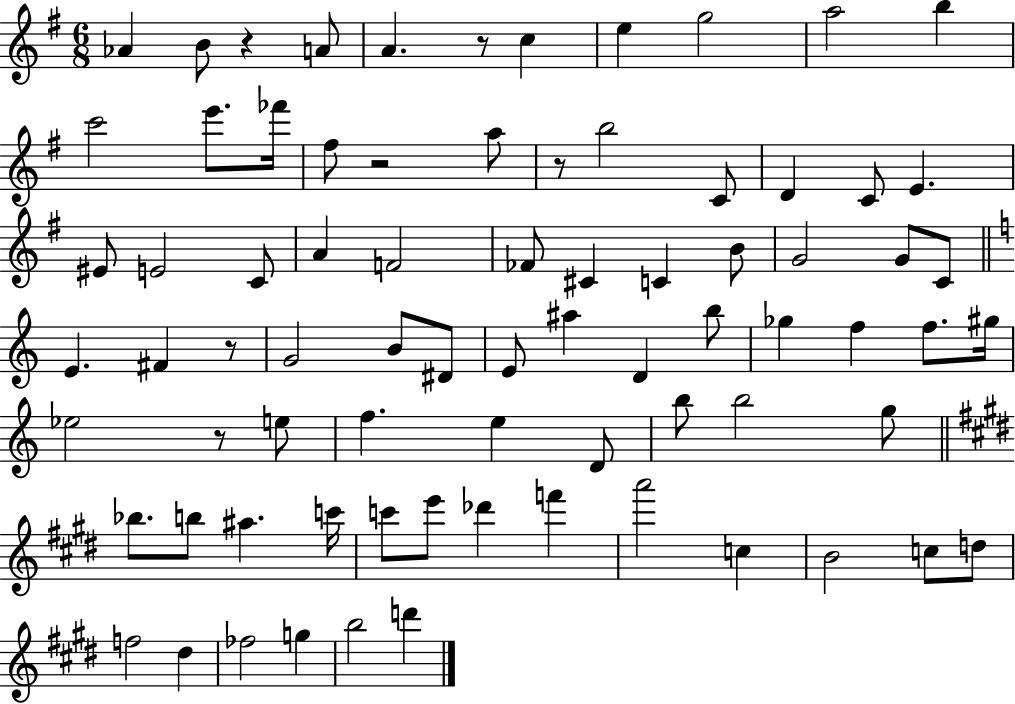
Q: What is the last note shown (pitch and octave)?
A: D6